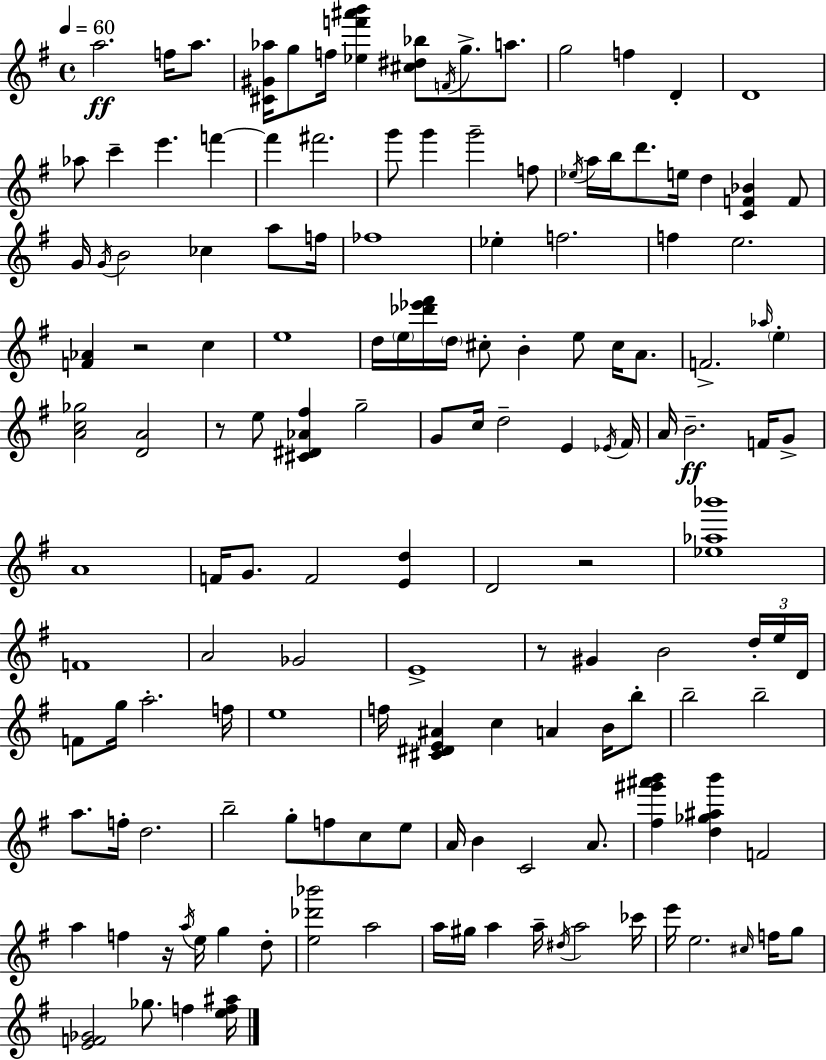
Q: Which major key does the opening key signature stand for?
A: G major